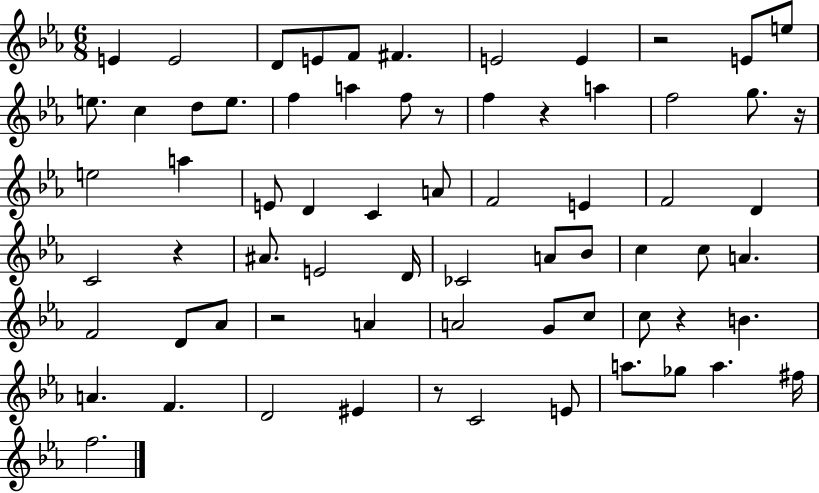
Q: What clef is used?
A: treble